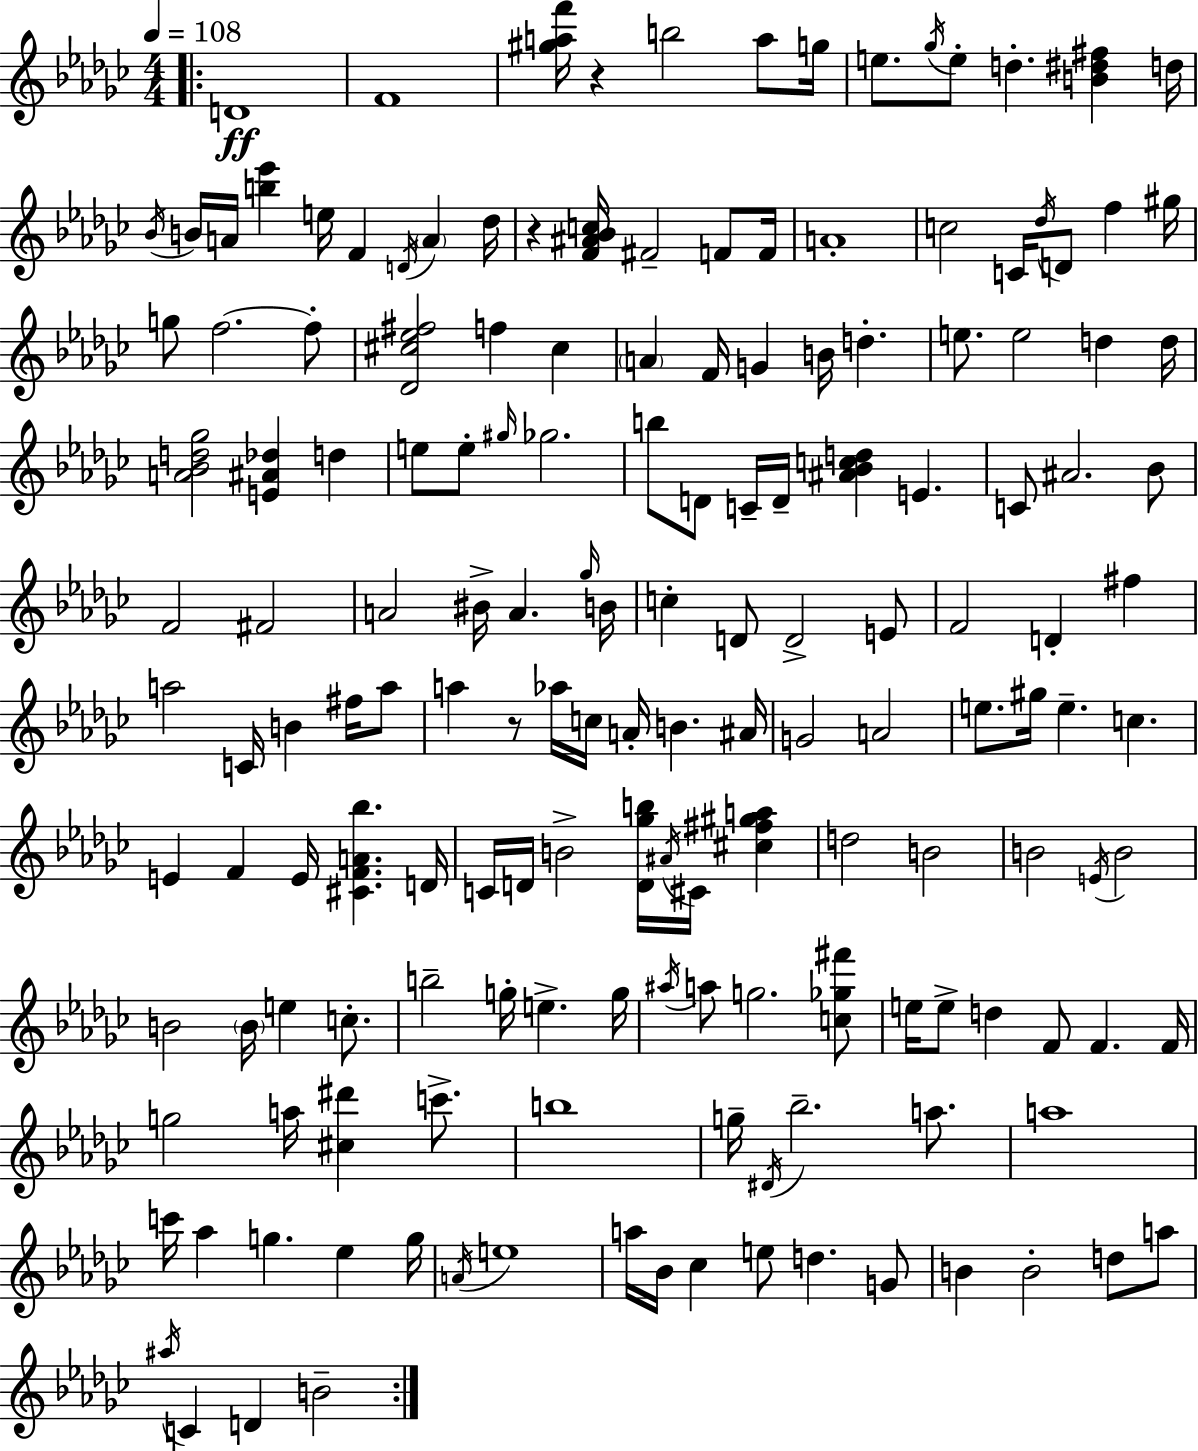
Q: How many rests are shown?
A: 3